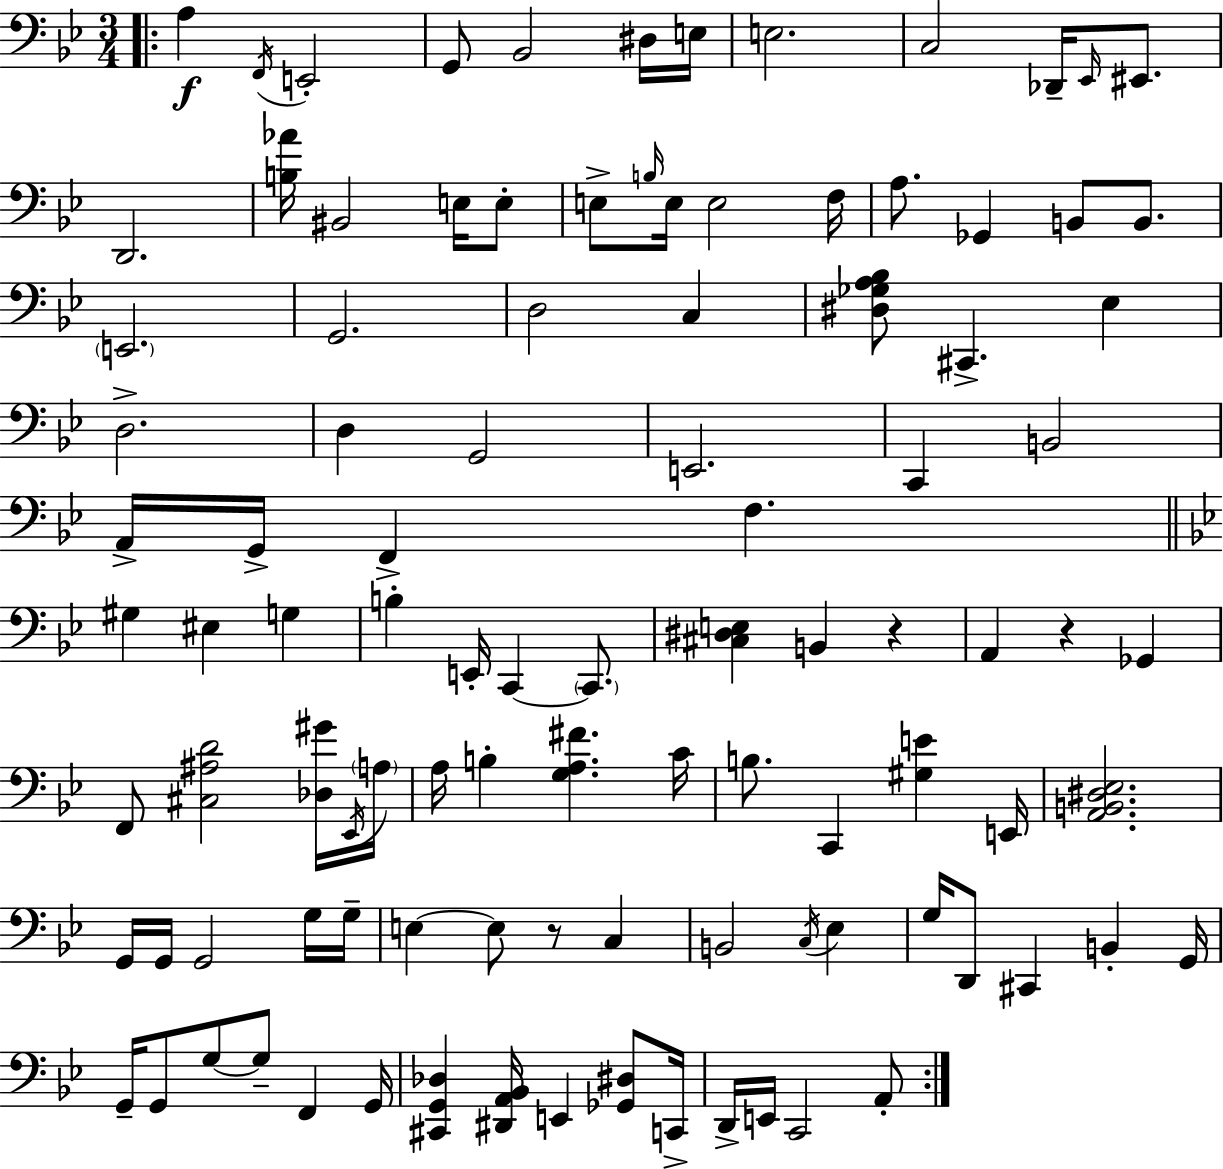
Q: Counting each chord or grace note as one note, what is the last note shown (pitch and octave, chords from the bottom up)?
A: A2